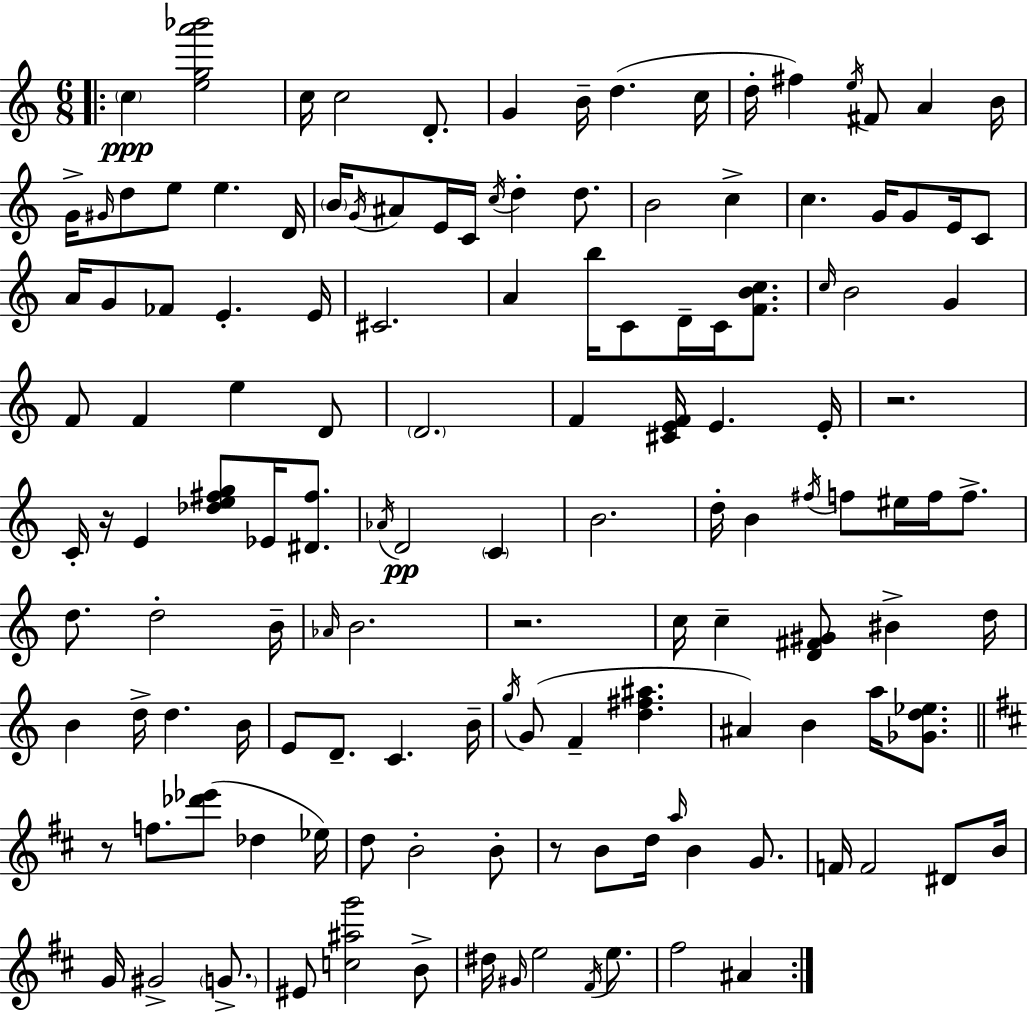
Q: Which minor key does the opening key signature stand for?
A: A minor